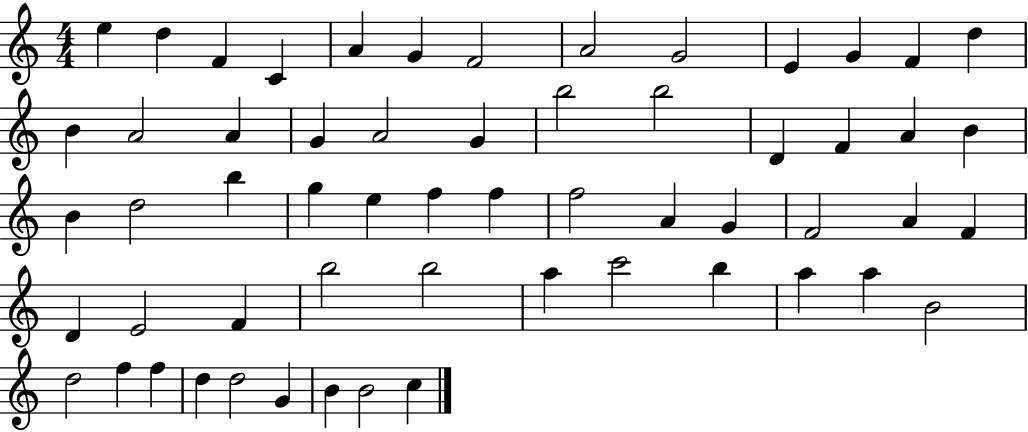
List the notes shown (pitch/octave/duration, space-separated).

E5/q D5/q F4/q C4/q A4/q G4/q F4/h A4/h G4/h E4/q G4/q F4/q D5/q B4/q A4/h A4/q G4/q A4/h G4/q B5/h B5/h D4/q F4/q A4/q B4/q B4/q D5/h B5/q G5/q E5/q F5/q F5/q F5/h A4/q G4/q F4/h A4/q F4/q D4/q E4/h F4/q B5/h B5/h A5/q C6/h B5/q A5/q A5/q B4/h D5/h F5/q F5/q D5/q D5/h G4/q B4/q B4/h C5/q